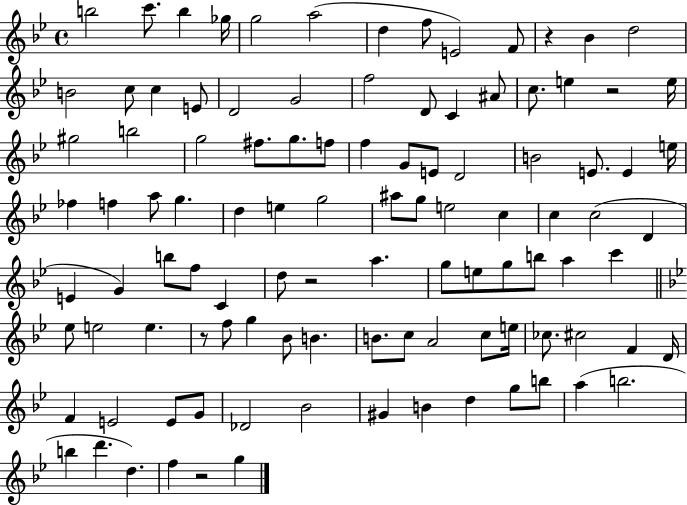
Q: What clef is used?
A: treble